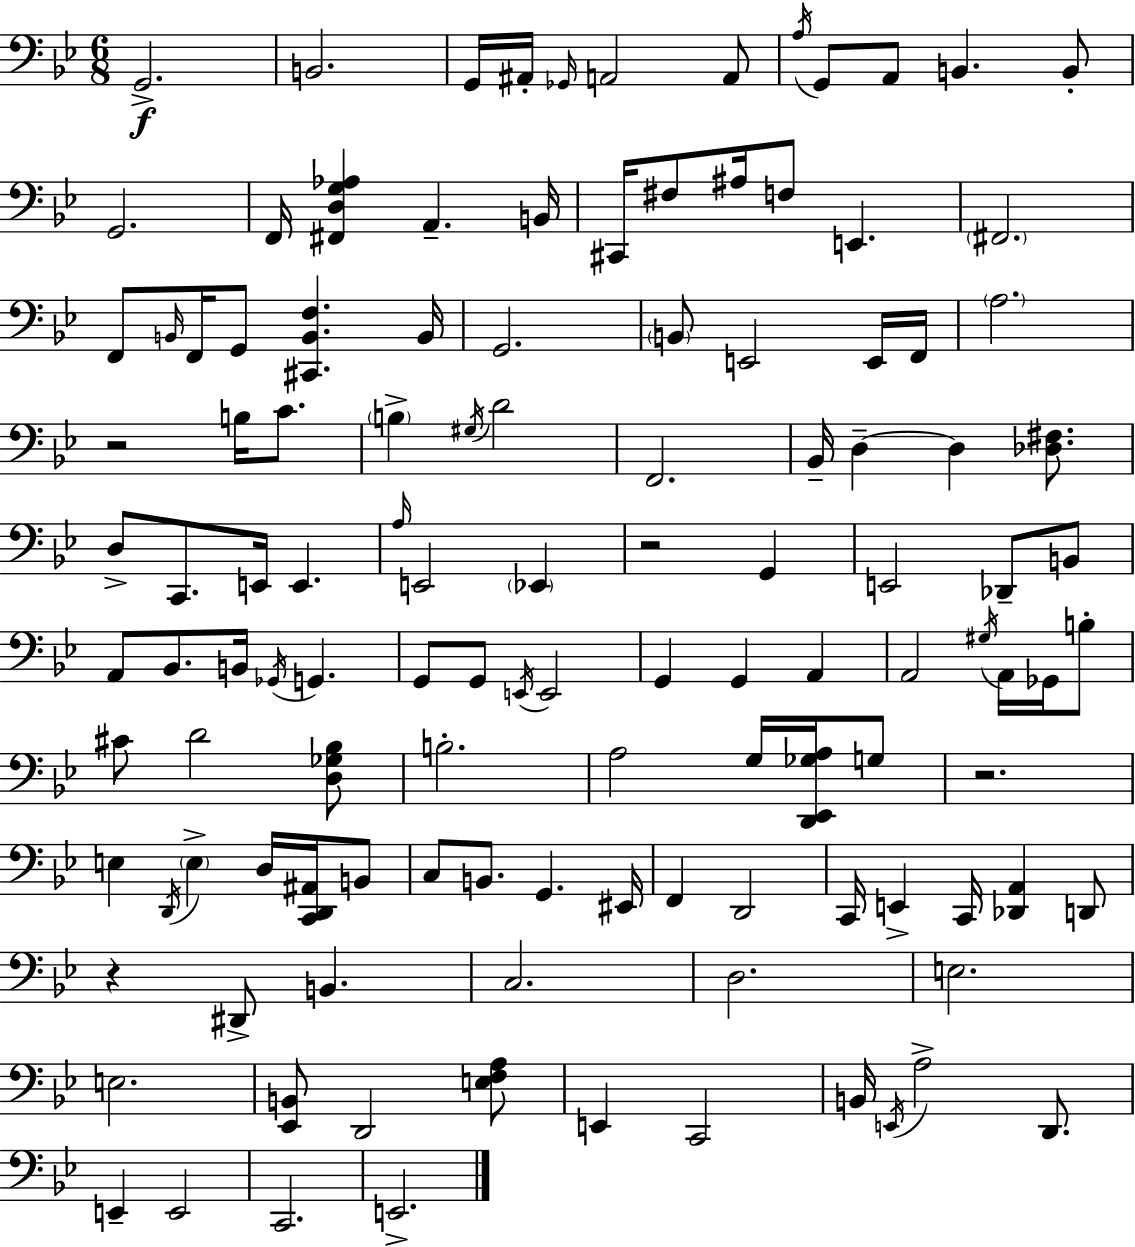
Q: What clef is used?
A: bass